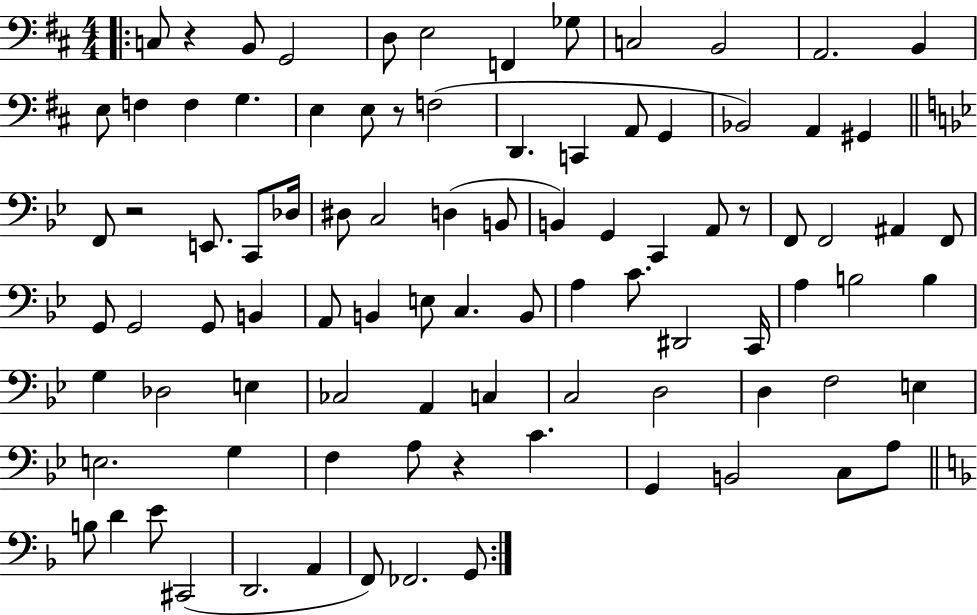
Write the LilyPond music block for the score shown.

{
  \clef bass
  \numericTimeSignature
  \time 4/4
  \key d \major
  \repeat volta 2 { \bar ".|:" c8 r4 b,8 g,2 | d8 e2 f,4 ges8 | c2 b,2 | a,2. b,4 | \break e8 f4 f4 g4. | e4 e8 r8 f2( | d,4. c,4 a,8 g,4 | bes,2) a,4 gis,4 | \break \bar "||" \break \key g \minor f,8 r2 e,8. c,8 des16 | dis8 c2 d4( b,8 | b,4) g,4 c,4 a,8 r8 | f,8 f,2 ais,4 f,8 | \break g,8 g,2 g,8 b,4 | a,8 b,4 e8 c4. b,8 | a4 c'8. dis,2 c,16 | a4 b2 b4 | \break g4 des2 e4 | ces2 a,4 c4 | c2 d2 | d4 f2 e4 | \break e2. g4 | f4 a8 r4 c'4. | g,4 b,2 c8 a8 | \bar "||" \break \key f \major b8 d'4 e'8 cis,2( | d,2. a,4 | f,8) fes,2. g,8 | }
}